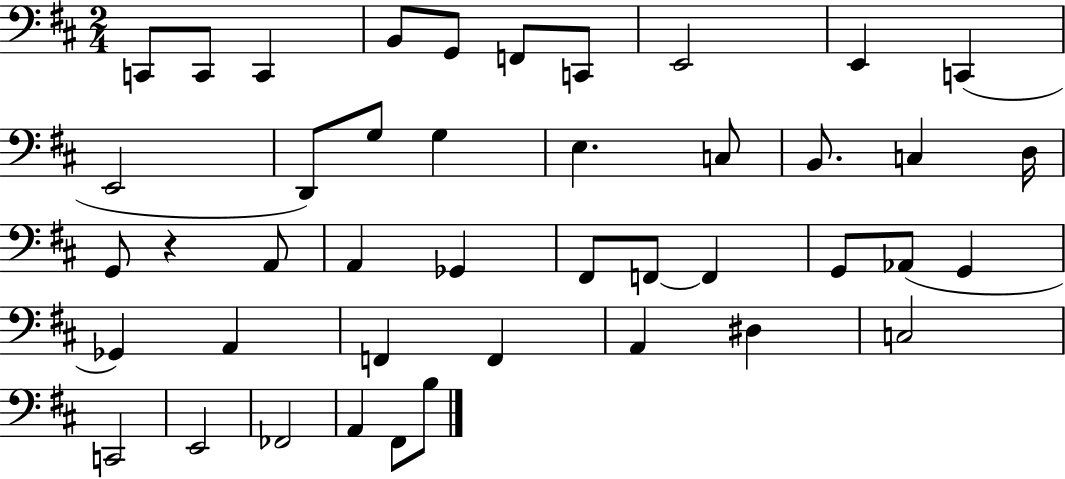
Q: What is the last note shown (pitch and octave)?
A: B3